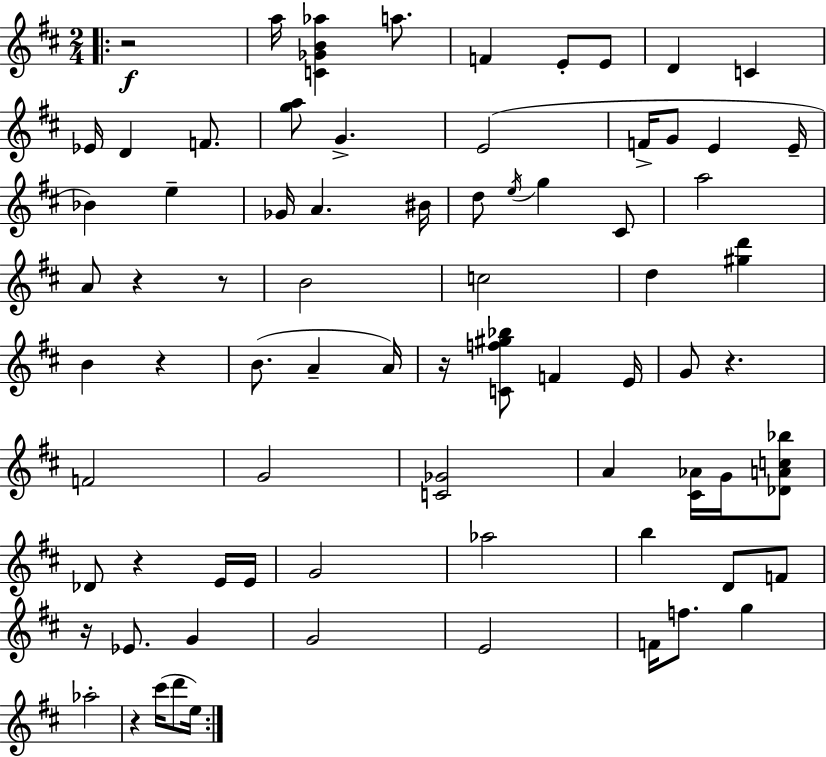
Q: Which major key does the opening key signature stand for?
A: D major